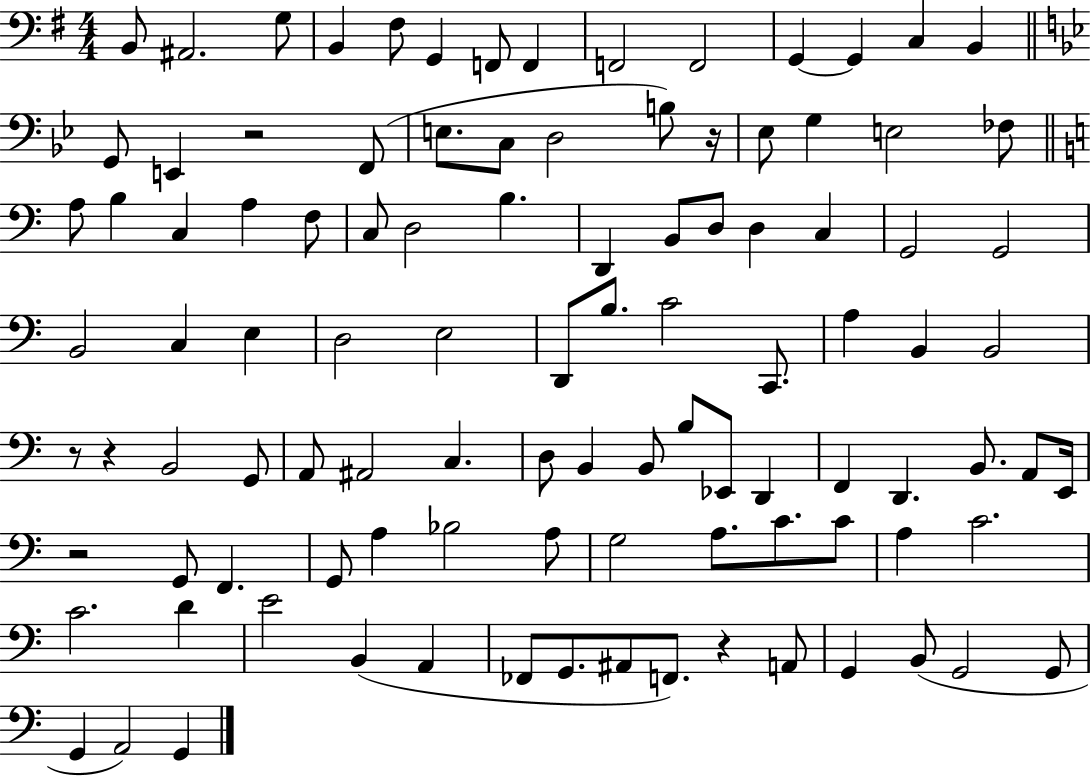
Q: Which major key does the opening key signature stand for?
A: G major